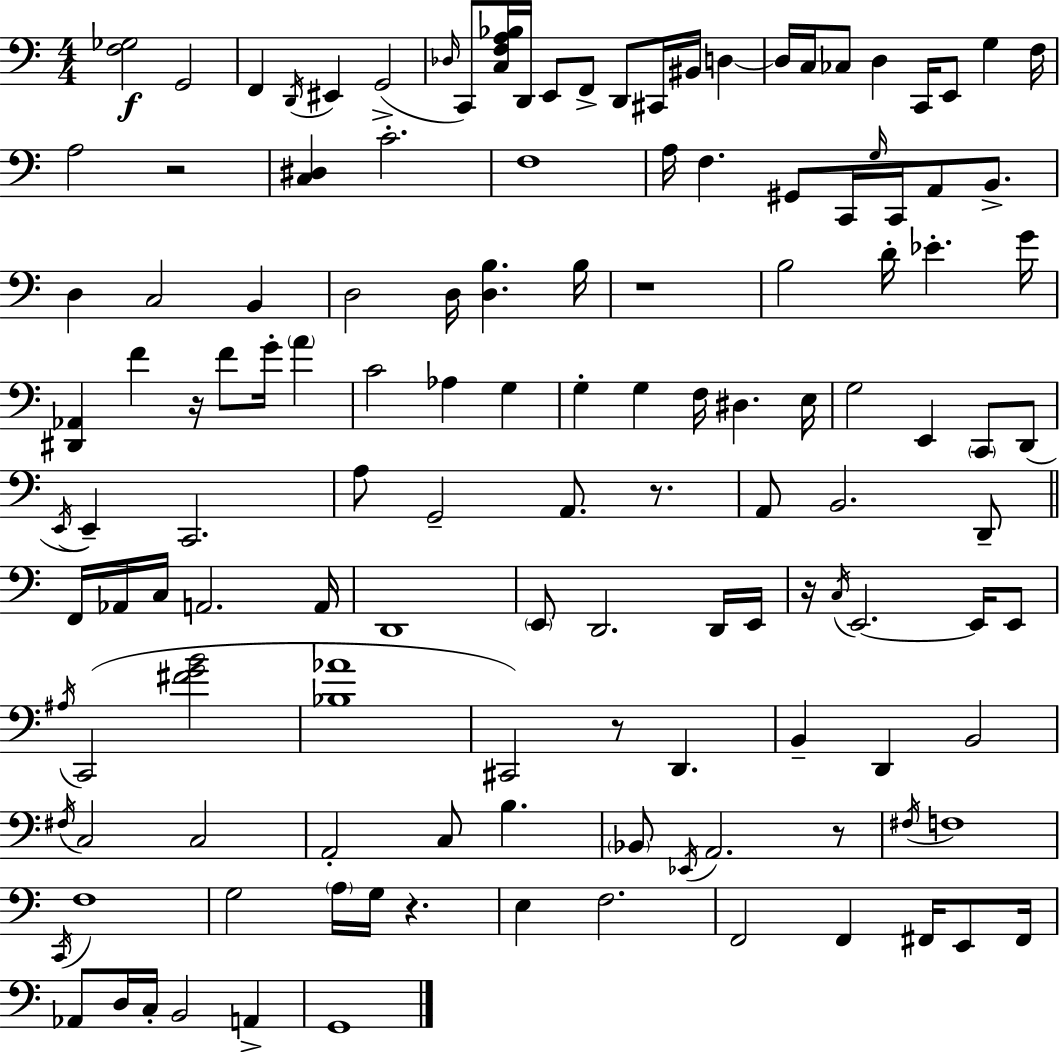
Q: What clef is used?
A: bass